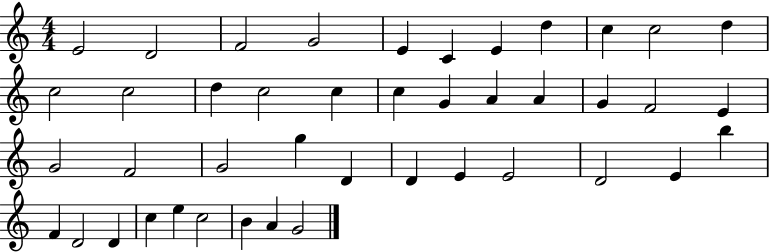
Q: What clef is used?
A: treble